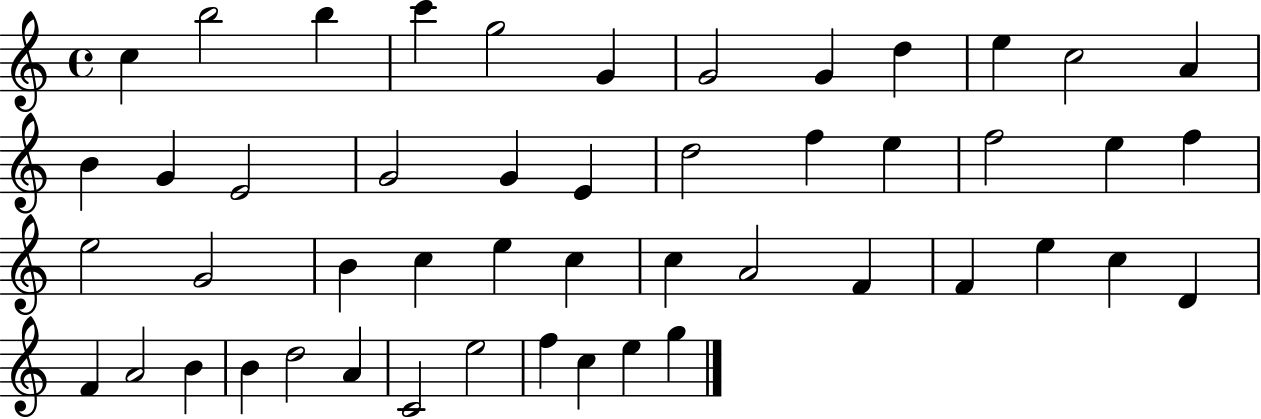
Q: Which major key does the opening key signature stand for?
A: C major